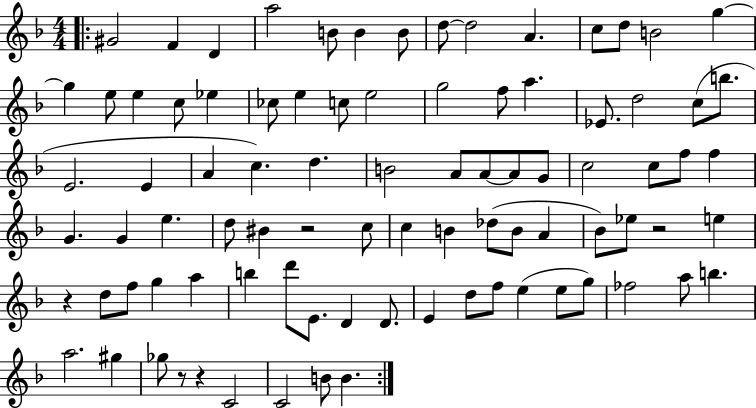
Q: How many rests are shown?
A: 5